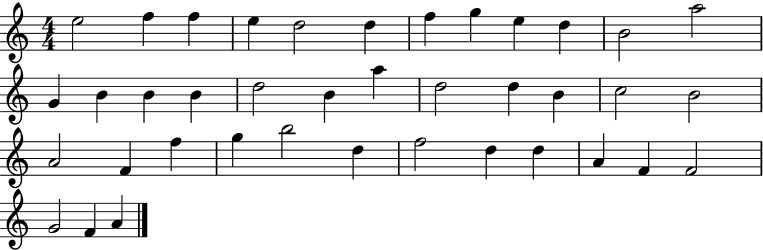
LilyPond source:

{
  \clef treble
  \numericTimeSignature
  \time 4/4
  \key c \major
  e''2 f''4 f''4 | e''4 d''2 d''4 | f''4 g''4 e''4 d''4 | b'2 a''2 | \break g'4 b'4 b'4 b'4 | d''2 b'4 a''4 | d''2 d''4 b'4 | c''2 b'2 | \break a'2 f'4 f''4 | g''4 b''2 d''4 | f''2 d''4 d''4 | a'4 f'4 f'2 | \break g'2 f'4 a'4 | \bar "|."
}